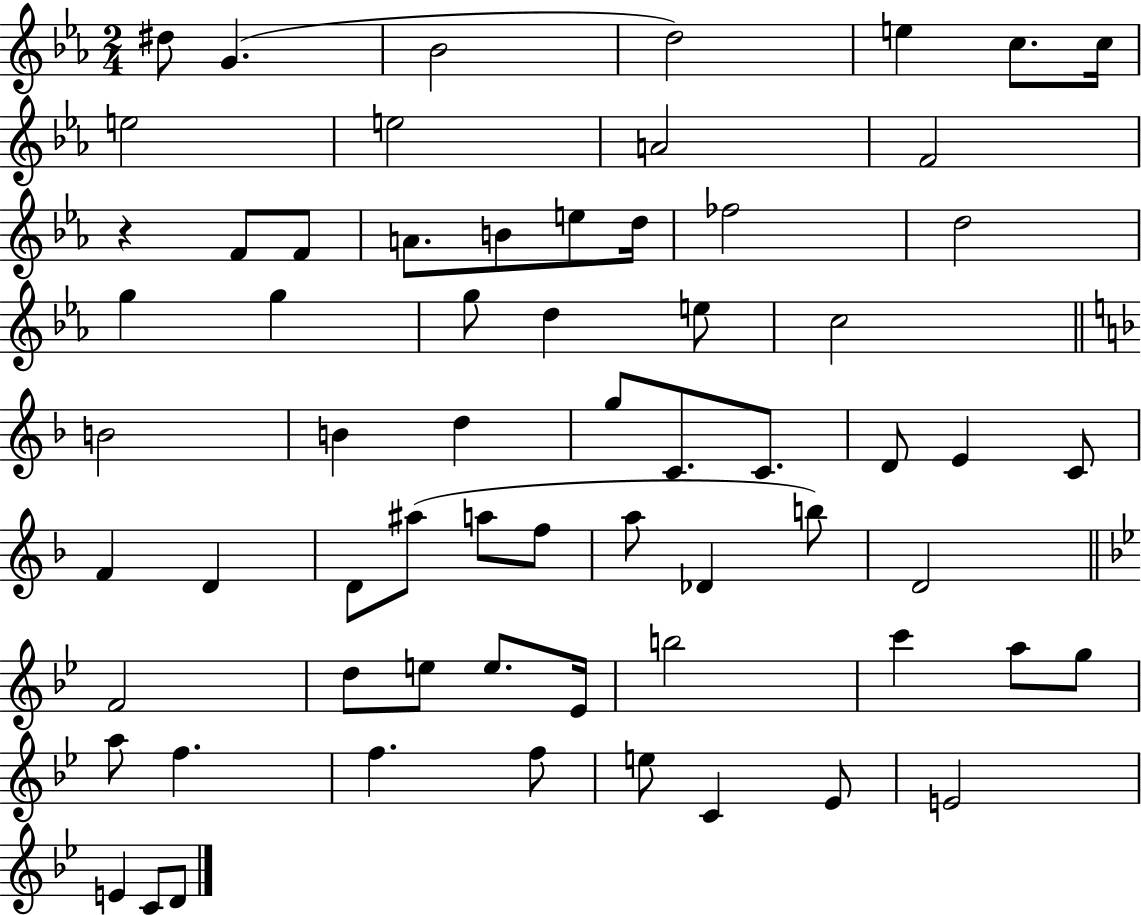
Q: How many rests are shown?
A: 1